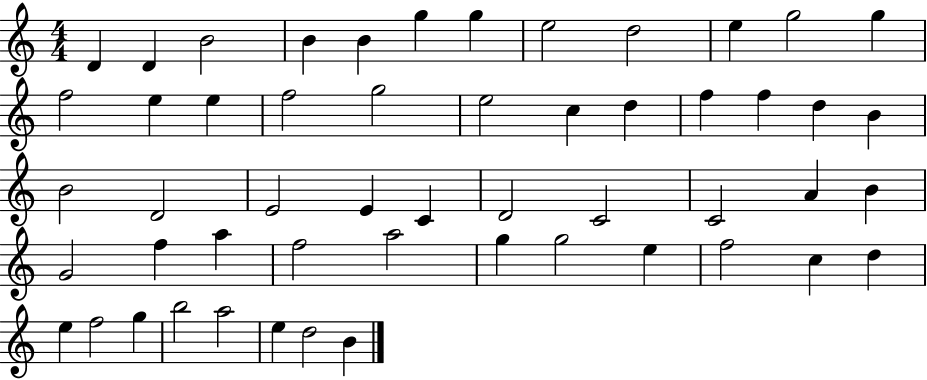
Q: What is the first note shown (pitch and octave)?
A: D4